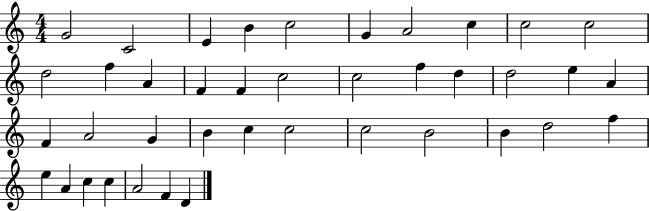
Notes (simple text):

G4/h C4/h E4/q B4/q C5/h G4/q A4/h C5/q C5/h C5/h D5/h F5/q A4/q F4/q F4/q C5/h C5/h F5/q D5/q D5/h E5/q A4/q F4/q A4/h G4/q B4/q C5/q C5/h C5/h B4/h B4/q D5/h F5/q E5/q A4/q C5/q C5/q A4/h F4/q D4/q